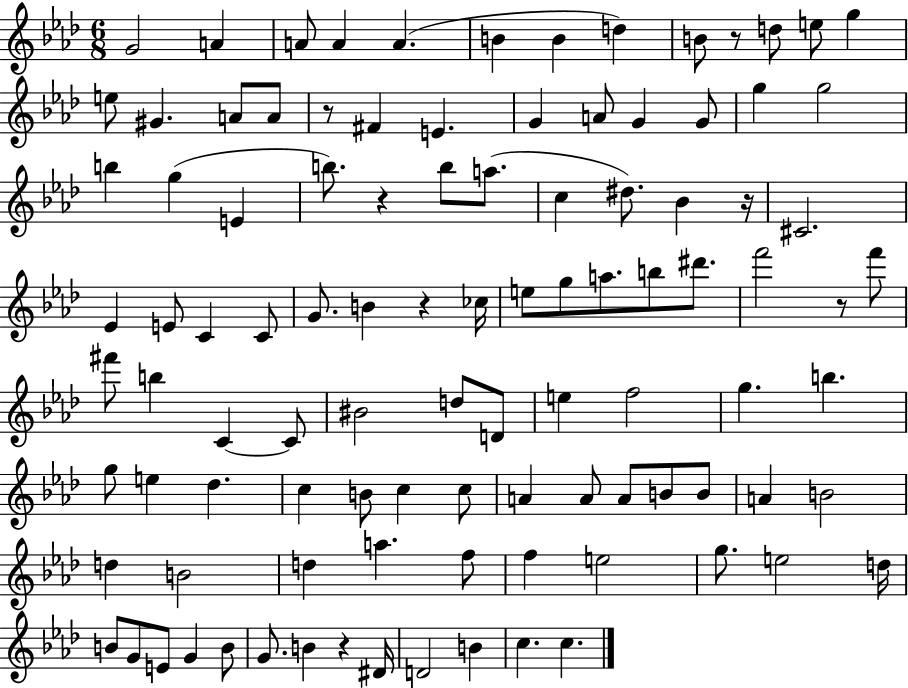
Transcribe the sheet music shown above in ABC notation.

X:1
T:
M:6/8
L:1/8
K:Ab
G4 =A2 | =A =A2 (=A3 | =B2 =B2 =d2) | =B z =d =e g2 |
=e ^G3 =A =A | z ^F2 =E3 | G2 =A G2 G | g2 g4 |
=b2 (g2 =E2 | =b3/2) z2 =b (=a3/2 | c2 ^d3/2) B2 z/2 | ^C6 |
E2 =E C2 C | G3/2 =B2 z2 _c/2 | =e g =a3/2 =b ^d'3/2 | f'4 z f' |
^f' =b2 C2- C | ^B4 =d =D | =e2 f4 | g3 =b3 |
g =e2 d3 | c2 =B c2 c | =A2 =A =A =B =B | =A2 =B4 |
=d2 =B4 | =d2 =a3 f | f2 =e4 | g3/2 =e4 =d/2 |
=B G =E G2 =B | G3/2 =B2 z2 ^D/2 | =D4 =B2 | c3 c3 |]